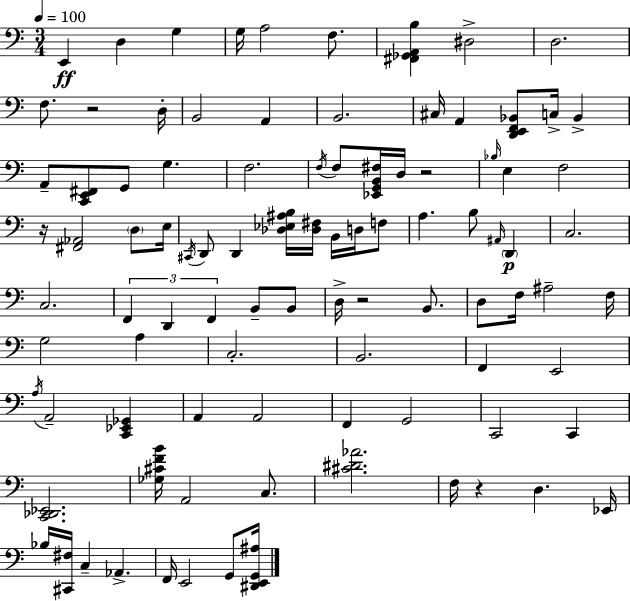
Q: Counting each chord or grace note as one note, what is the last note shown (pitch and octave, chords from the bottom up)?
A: [D#2,E2,G2,A#3]